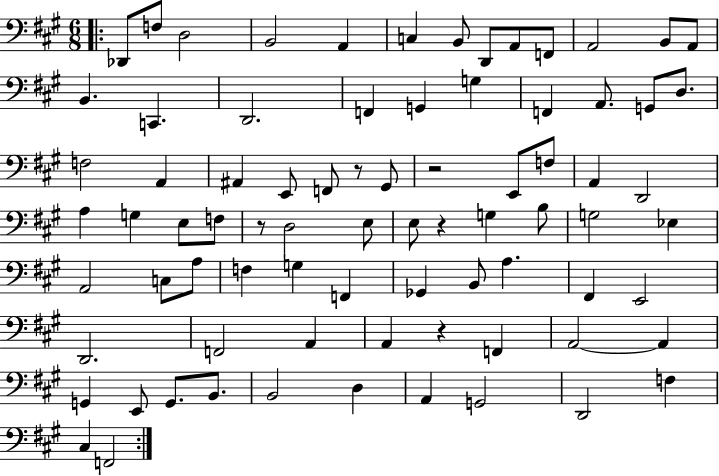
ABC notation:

X:1
T:
M:6/8
L:1/8
K:A clef=bass
|: _D,, =F, =D,4 | B,,4 A,,2 | =C,2 B,, D,, A,, =F,, | A,,4 B,, A,, |
B,,3 =C,,3 | D,,6 | =F,,2 =G,,2 =G,2 | =F,,2 A,,3/2 =G,, D,3/2 |
=F,4 A,,2 | ^A,,2 E,, =F,, z G,, | z4 E,, =F, | A,,2 D,,4 |
A,2 =G,2 E, =F, | z D,4 E, | E, z2 =G,2 B, | =G,4 _E,2 |
A,,4 =C, A, | =F,2 =G,2 =F,,2 | _G,,2 B,, A,3 | F,,2 E,,4 |
D,,6 | =F,,4 A,,2 | A,,2 z2 =F,,2 | A,,4- A,,2 |
=G,,2 E,, =G,,3/2 B,,3/2 | B,,4 D,2 | A,,2 =G,,4 | D,,4 =F,2 |
C,2 =F,,4 :|